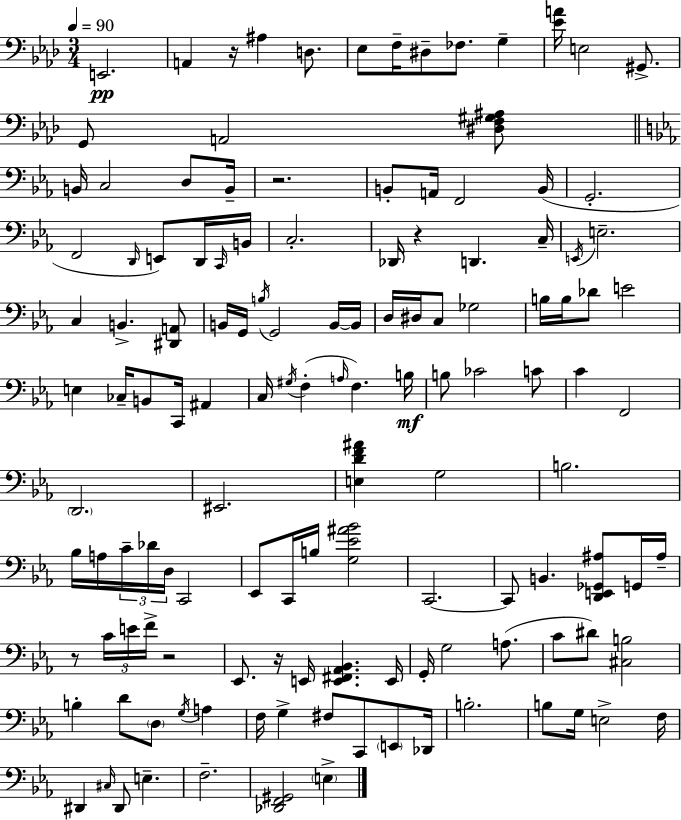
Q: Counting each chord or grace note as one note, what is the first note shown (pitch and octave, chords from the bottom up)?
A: E2